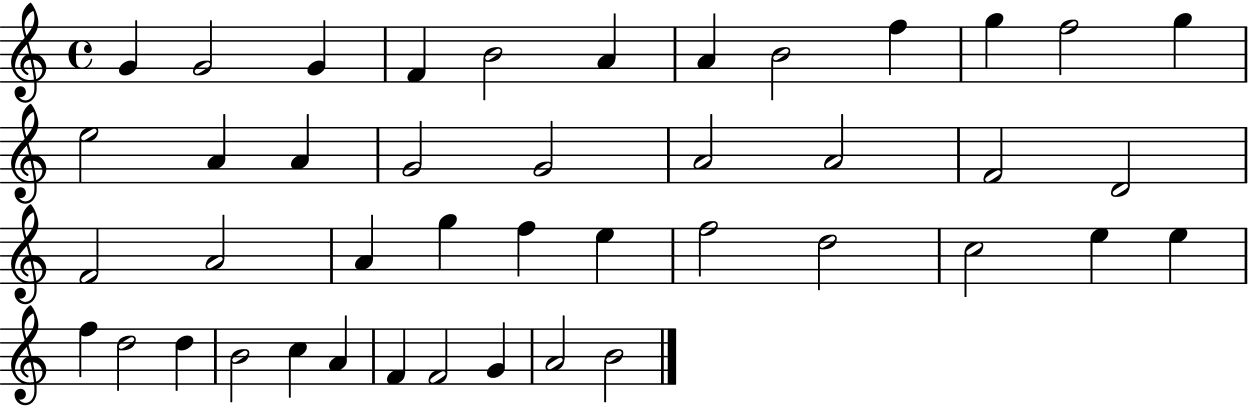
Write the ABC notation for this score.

X:1
T:
M:C
L:1/8
K:C
G2 G4 G2 | F2 B4 A2 | A2 B4 f2 | g2 f4 g2 |
e4 A2 A2 | G4 G4 | A4 A4 | F4 D4 |
F4 A4 | A2 g2 f2 e2 | f4 d4 | c4 e2 e2 |
f2 d4 d2 | B4 c2 A2 | F2 F4 G2 | A4 B4 |]